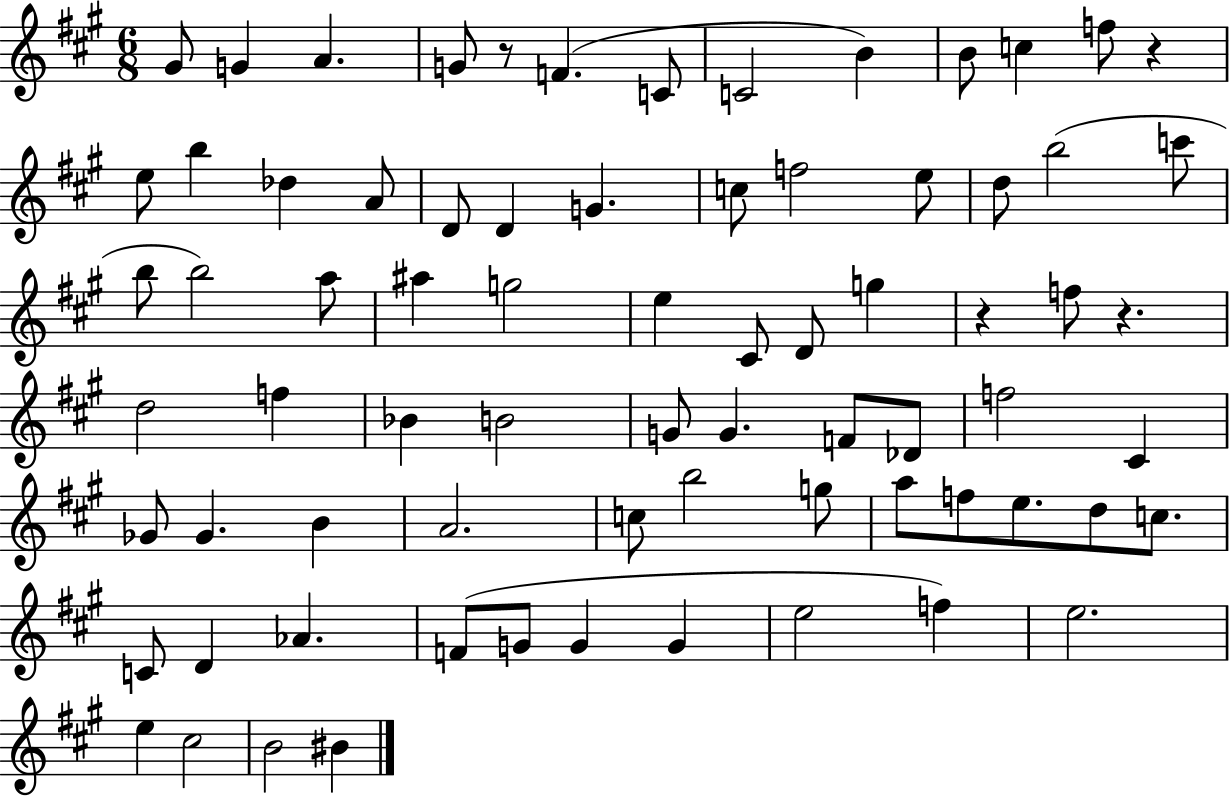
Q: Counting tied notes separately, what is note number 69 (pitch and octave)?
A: B4